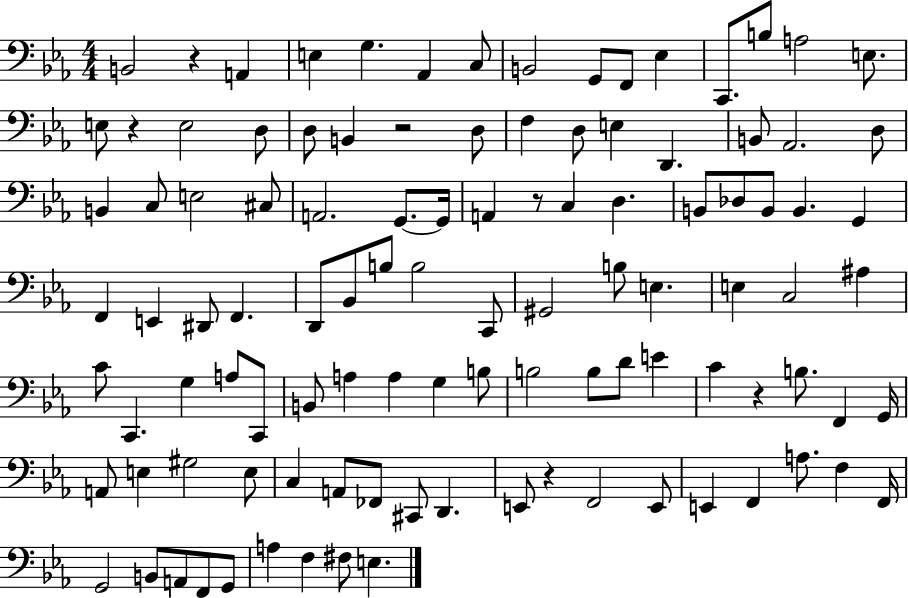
X:1
T:
M:4/4
L:1/8
K:Eb clef=bass
=B,,4 z2 =A,,2 | =E,2 G,3 A,,2 C, | =B,,4 G,, F,, E,2 | C,,3/2 =B, =A,4 =E,3/2 |
=E, z2 =E,4 D, | D, =B,,2 z4 D, | F,2 D, =E,2 D,,3 | =B,, A,,6 D, |
=B,,2 C, =E,4 ^C, | =A,,6 G,,3/2- G,,/2 | =A,,2 z C,2 D,3 | =B,, _D, =B,, =B,,3 G,,2 |
F,,2 =E,,2 ^D,, F,,3 | D,, B,, =B, =B,4 C,, | ^G,,4 =B, =E,3 | =E,2 C,4 ^A,2 |
C C,,3 G,2 =A, C,, | =B,, =A,2 =A,2 G,2 =B, | =B,4 =B, D =E2 | C2 z2 =B,3/2 F,,2 G,,/2 |
=A,, =E,2 ^G,4 =E, | C,2 =A,, _F,, ^C,, D,,3 | =E,, z2 F,,4 =E,, | =E,,2 F,,2 =A,3/2 F,2 F,,/2 |
G,,4 =B,, =A,, F,, G,, | =A,2 F,2 ^F, =E,3 |]